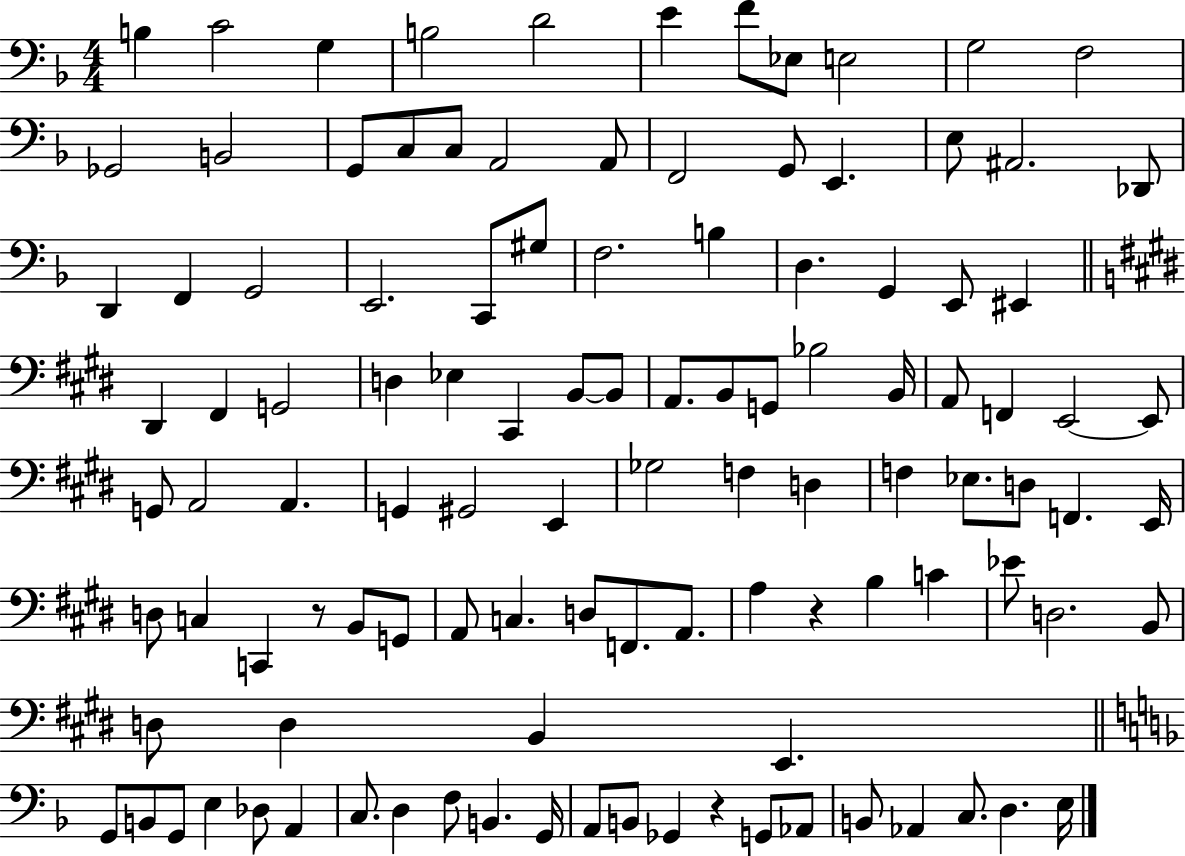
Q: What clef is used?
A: bass